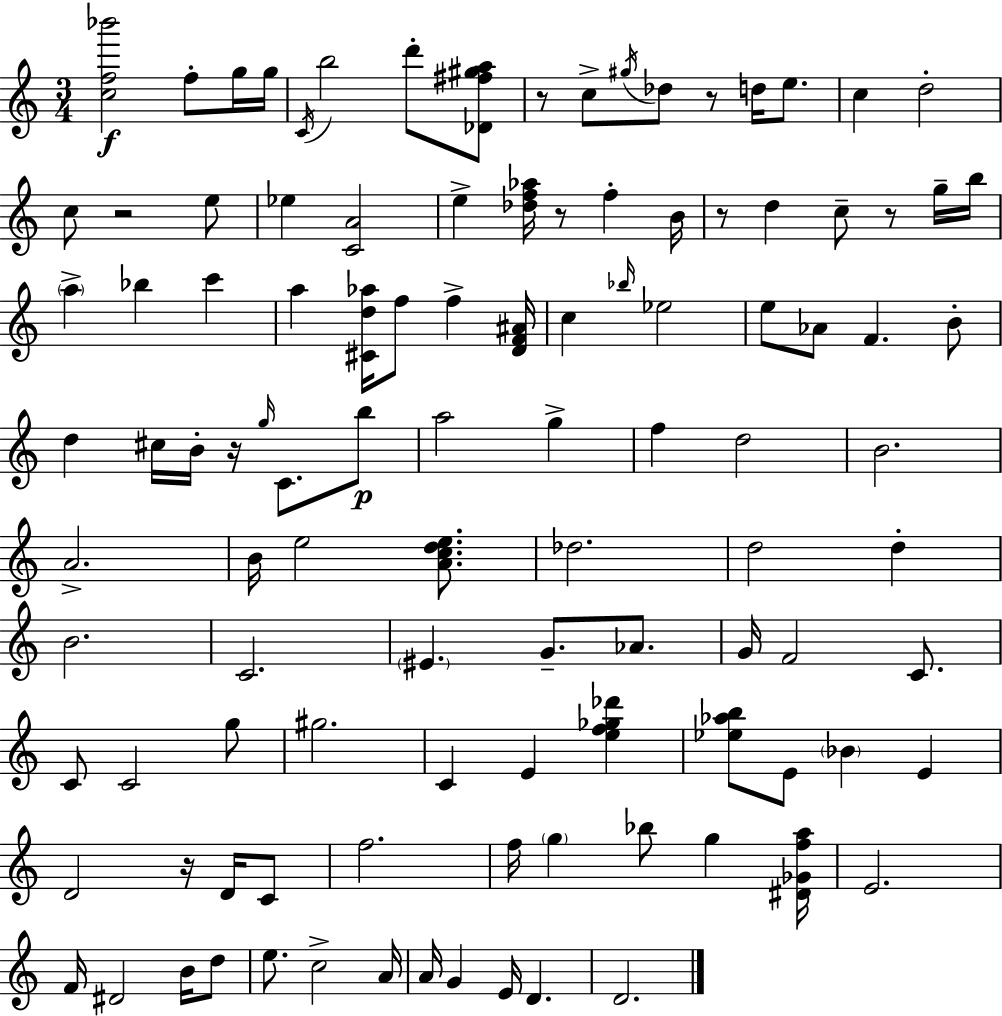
{
  \clef treble
  \numericTimeSignature
  \time 3/4
  \key a \minor
  <c'' f'' bes'''>2\f f''8-. g''16 g''16 | \acciaccatura { c'16 } b''2 d'''8-. <des' fis'' gis'' a''>8 | r8 c''8-> \acciaccatura { gis''16 } des''8 r8 d''16 e''8. | c''4 d''2-. | \break c''8 r2 e''8 | ees''4 <c' a'>2 | e''4-> <des'' f'' aes''>16 r8 f''4-. b'16 | r8 d''4 c''8-- r8 g''16-- b''16 | \break \parenthesize a''4-> bes''4 c'''4 | a''4 <cis' d'' aes''>16 f''8 f''4-> <d' f' ais'>16 | c''4 \grace { bes''16 } ees''2 | e''8 aes'8 f'4. b'8-. | \break d''4 cis''16 b'16-. r16 \grace { g''16 } c'8. b''8\p | a''2 g''4-> | f''4 d''2 | b'2. | \break a'2.-> | b'16 e''2 <a' c'' d'' e''>8. | des''2. | d''2 d''4-. | \break b'2. | c'2. | \parenthesize eis'4. g'8.-- aes'8. | g'16 f'2 c'8. | \break c'8 c'2 g''8 | gis''2. | c'4 e'4 <e'' f'' ges'' des'''>4 | <ees'' aes'' b''>8 e'8 \parenthesize bes'4 e'4 | \break d'2 r16 d'16 c'8 | f''2. | f''16 \parenthesize g''4 bes''8 g''4 <dis' ges' f'' a''>16 | e'2. | \break f'16 dis'2 b'16 d''8 | e''8. c''2-> a'16 | a'16 g'4 e'16 d'4. | d'2. | \break \bar "|."
}